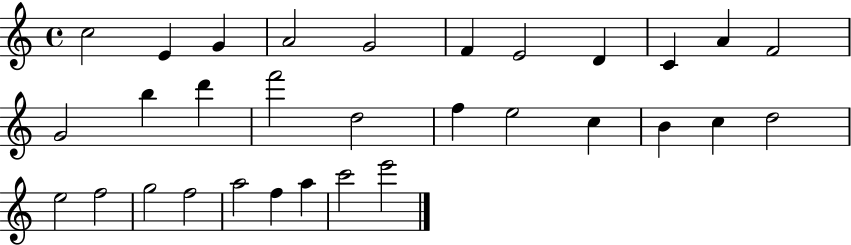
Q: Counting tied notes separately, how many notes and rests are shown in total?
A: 31